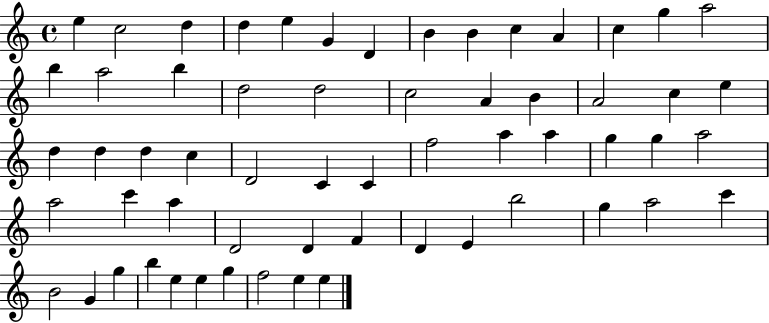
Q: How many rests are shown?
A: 0